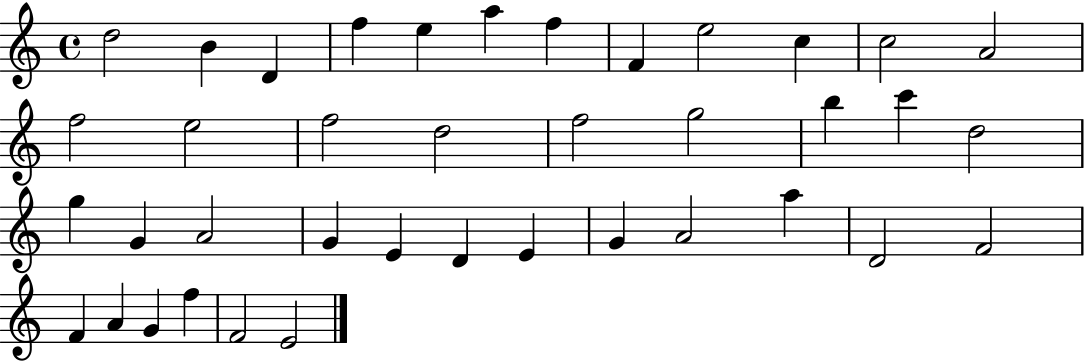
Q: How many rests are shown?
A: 0